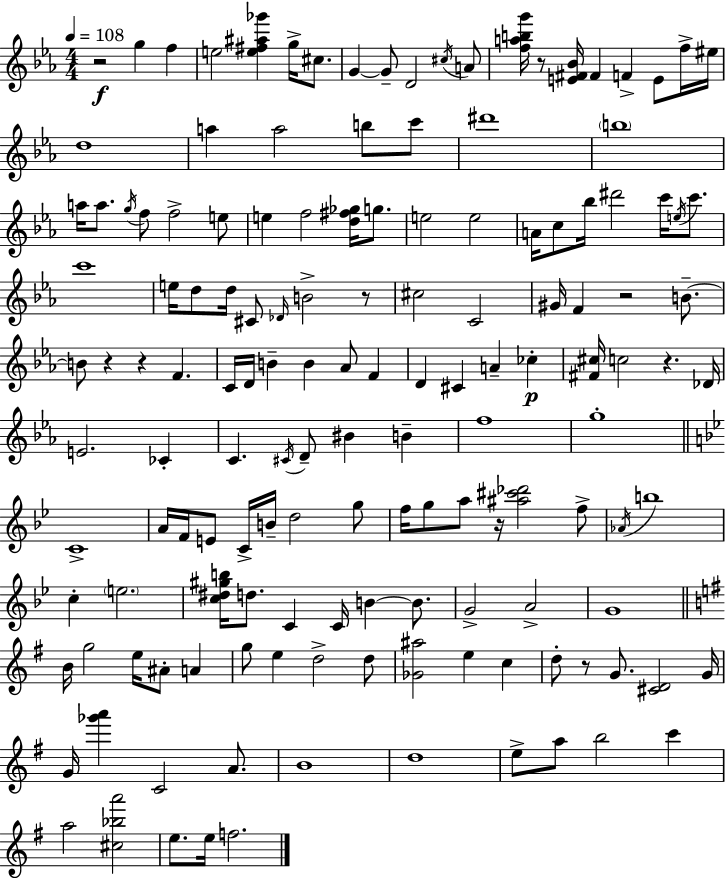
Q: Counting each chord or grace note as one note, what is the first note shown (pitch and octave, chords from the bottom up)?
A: G5